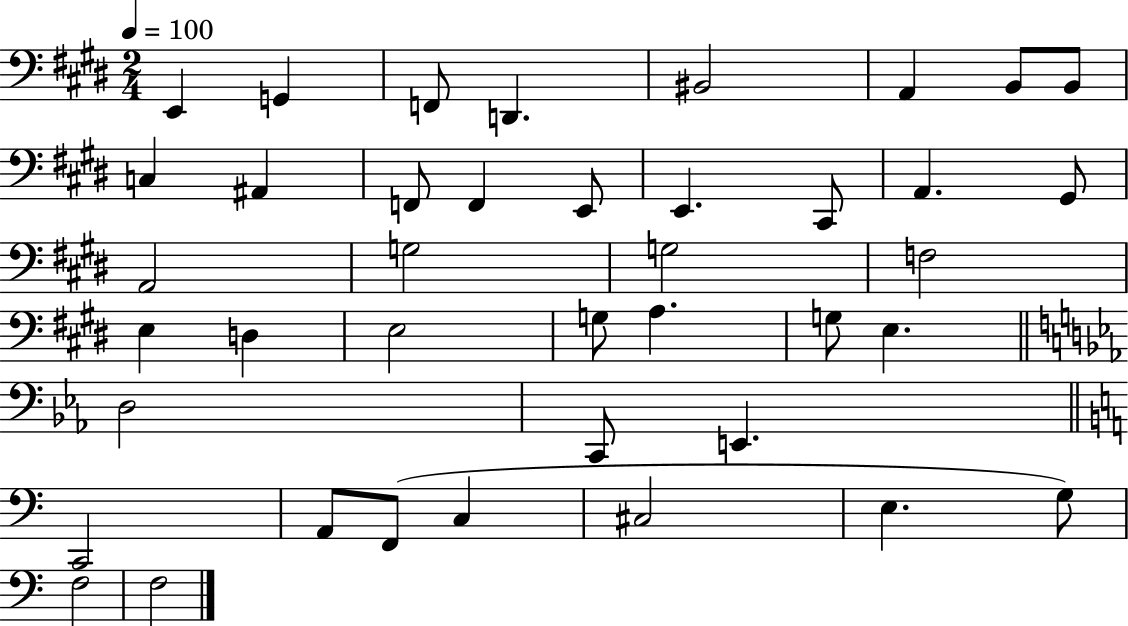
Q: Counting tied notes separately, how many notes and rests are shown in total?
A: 40